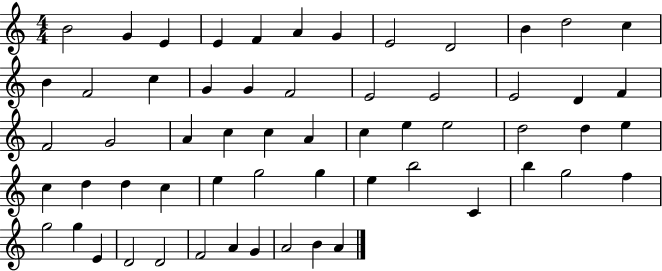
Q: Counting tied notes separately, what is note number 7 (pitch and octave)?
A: G4